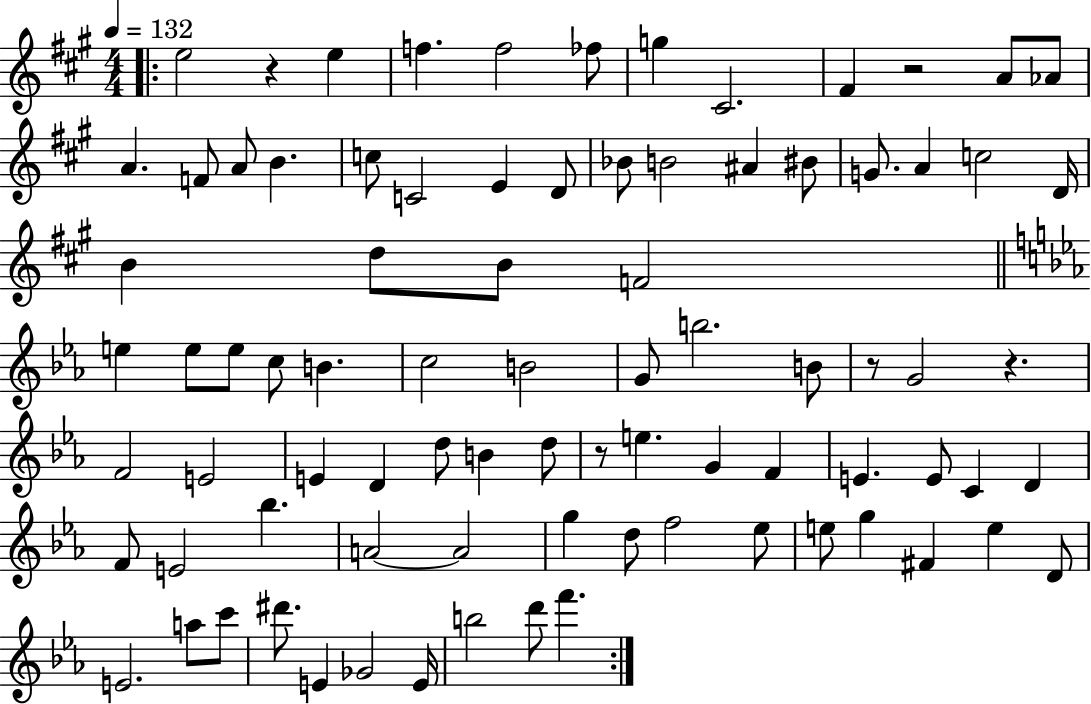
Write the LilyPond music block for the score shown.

{
  \clef treble
  \numericTimeSignature
  \time 4/4
  \key a \major
  \tempo 4 = 132
  \repeat volta 2 { \bar ".|:" e''2 r4 e''4 | f''4. f''2 fes''8 | g''4 cis'2. | fis'4 r2 a'8 aes'8 | \break a'4. f'8 a'8 b'4. | c''8 c'2 e'4 d'8 | bes'8 b'2 ais'4 bis'8 | g'8. a'4 c''2 d'16 | \break b'4 d''8 b'8 f'2 | \bar "||" \break \key ees \major e''4 e''8 e''8 c''8 b'4. | c''2 b'2 | g'8 b''2. b'8 | r8 g'2 r4. | \break f'2 e'2 | e'4 d'4 d''8 b'4 d''8 | r8 e''4. g'4 f'4 | e'4. e'8 c'4 d'4 | \break f'8 e'2 bes''4. | a'2~ a'2 | g''4 d''8 f''2 ees''8 | e''8 g''4 fis'4 e''4 d'8 | \break e'2. a''8 c'''8 | dis'''8. e'4 ges'2 e'16 | b''2 d'''8 f'''4. | }
}